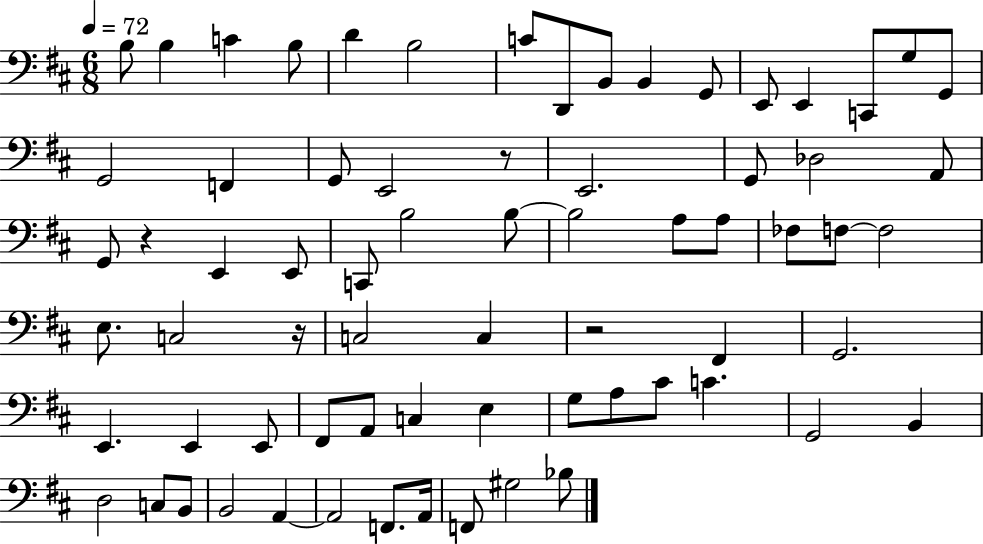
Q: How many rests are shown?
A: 4